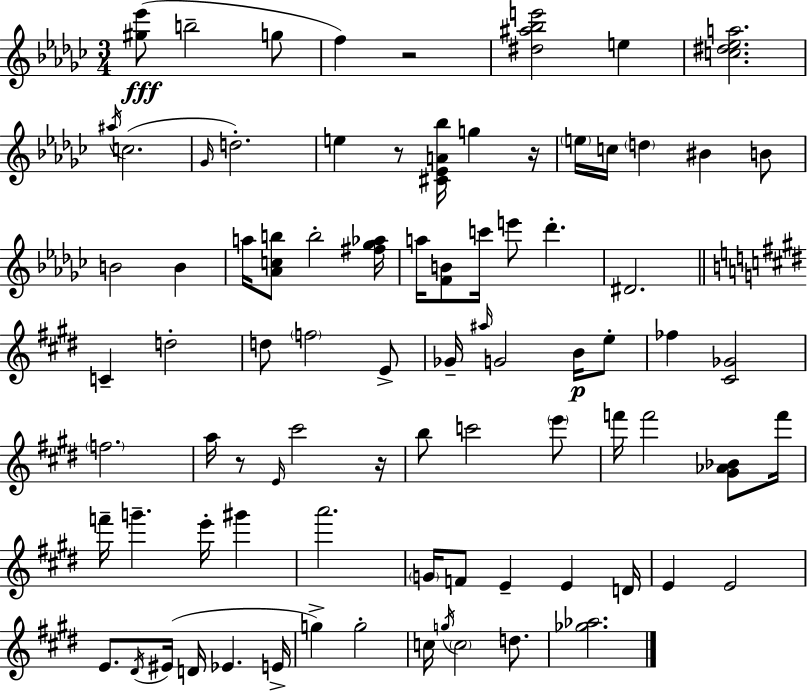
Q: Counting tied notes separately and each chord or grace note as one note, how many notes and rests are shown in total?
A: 84